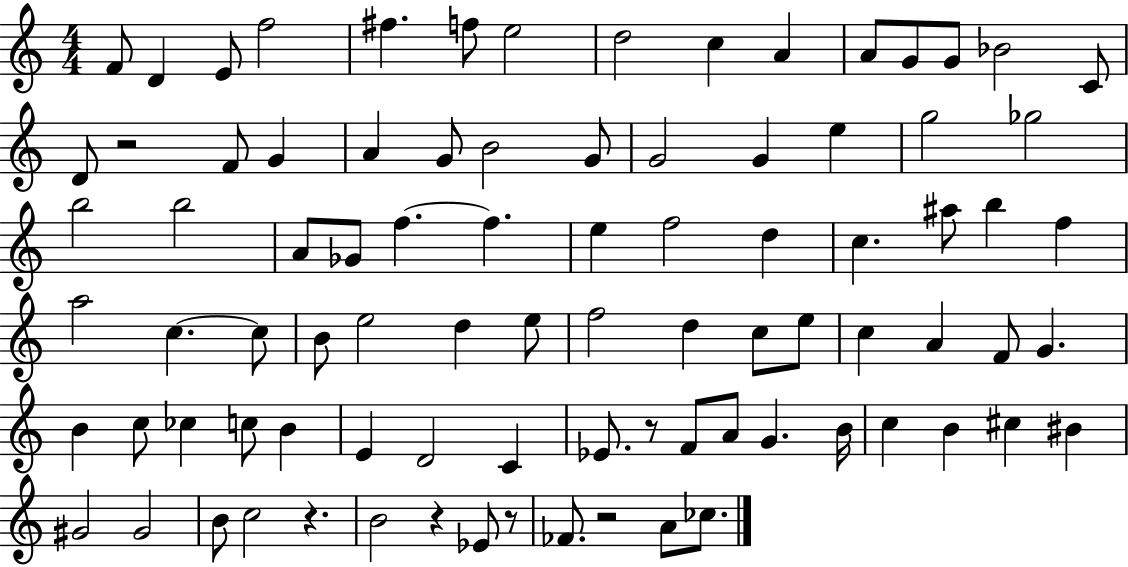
X:1
T:
M:4/4
L:1/8
K:C
F D2 E f4 | ^f3 =f e4 | d4 c2 A2 | A G G _B4 C |
D z4 F G2 | A2 G B4 G | G4 G2 e2 | g4 _g4 |
b4 b4 | A _G f3- f3 | e2 f4 d2 | c3 ^a b2 f2 |
a4 c3- c | B e4 d2 e | f4 d2 c e | c2 A2 F G3 |
B2 c _c2 =c B2 | E2 D4 C2 | _E3/2 z F A G3 B/2 | c2 B2 ^c2 ^B2 |
^G4 ^G4 | B c4 z3 | B4 z2 _E z | _F3/2 z4 A _c3/2 |]